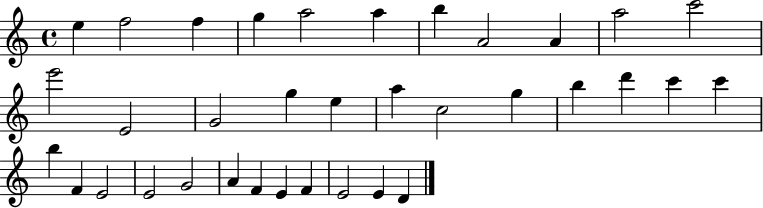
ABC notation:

X:1
T:
M:C
L:1/8
K:C
e2 f4 f2 | g2 a4 a2 | b2 A4 A2 | a4 c'4 |
e'4 E4 | G4 g2 e2 | a2 c4 g2 | b2 d'2 c'2 c'2 |
b2 F2 E4 | E4 G4 | A2 F2 E2 F2 | E4 E2 D2 |]